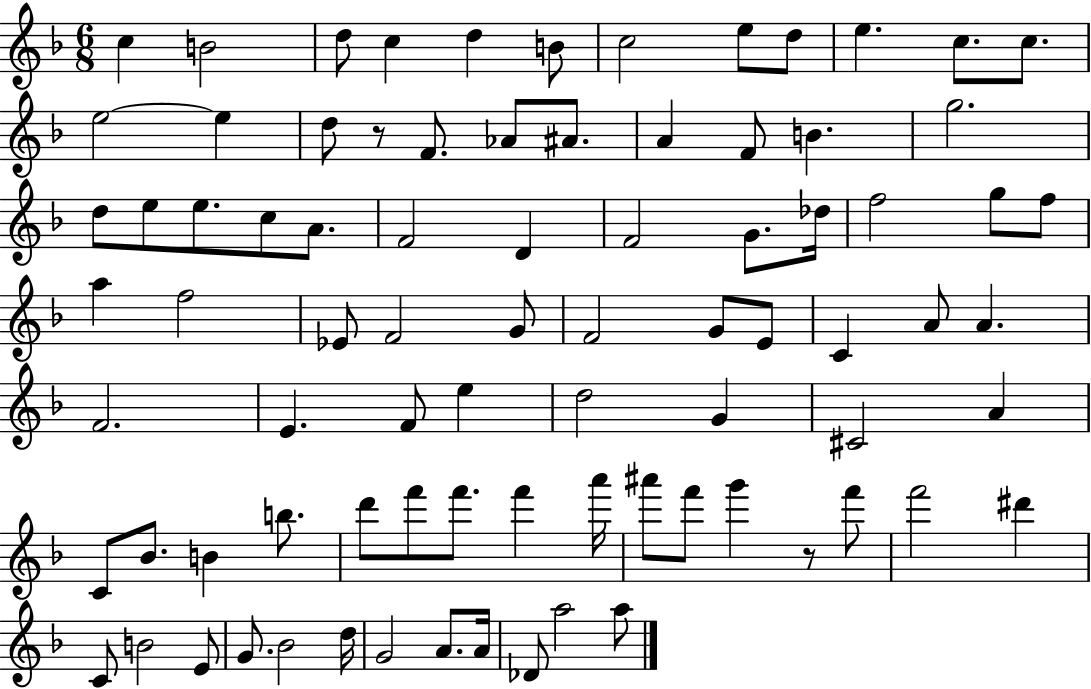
{
  \clef treble
  \numericTimeSignature
  \time 6/8
  \key f \major
  c''4 b'2 | d''8 c''4 d''4 b'8 | c''2 e''8 d''8 | e''4. c''8. c''8. | \break e''2~ e''4 | d''8 r8 f'8. aes'8 ais'8. | a'4 f'8 b'4. | g''2. | \break d''8 e''8 e''8. c''8 a'8. | f'2 d'4 | f'2 g'8. des''16 | f''2 g''8 f''8 | \break a''4 f''2 | ees'8 f'2 g'8 | f'2 g'8 e'8 | c'4 a'8 a'4. | \break f'2. | e'4. f'8 e''4 | d''2 g'4 | cis'2 a'4 | \break c'8 bes'8. b'4 b''8. | d'''8 f'''8 f'''8. f'''4 a'''16 | ais'''8 f'''8 g'''4 r8 f'''8 | f'''2 dis'''4 | \break c'8 b'2 e'8 | g'8. bes'2 d''16 | g'2 a'8. a'16 | des'8 a''2 a''8 | \break \bar "|."
}